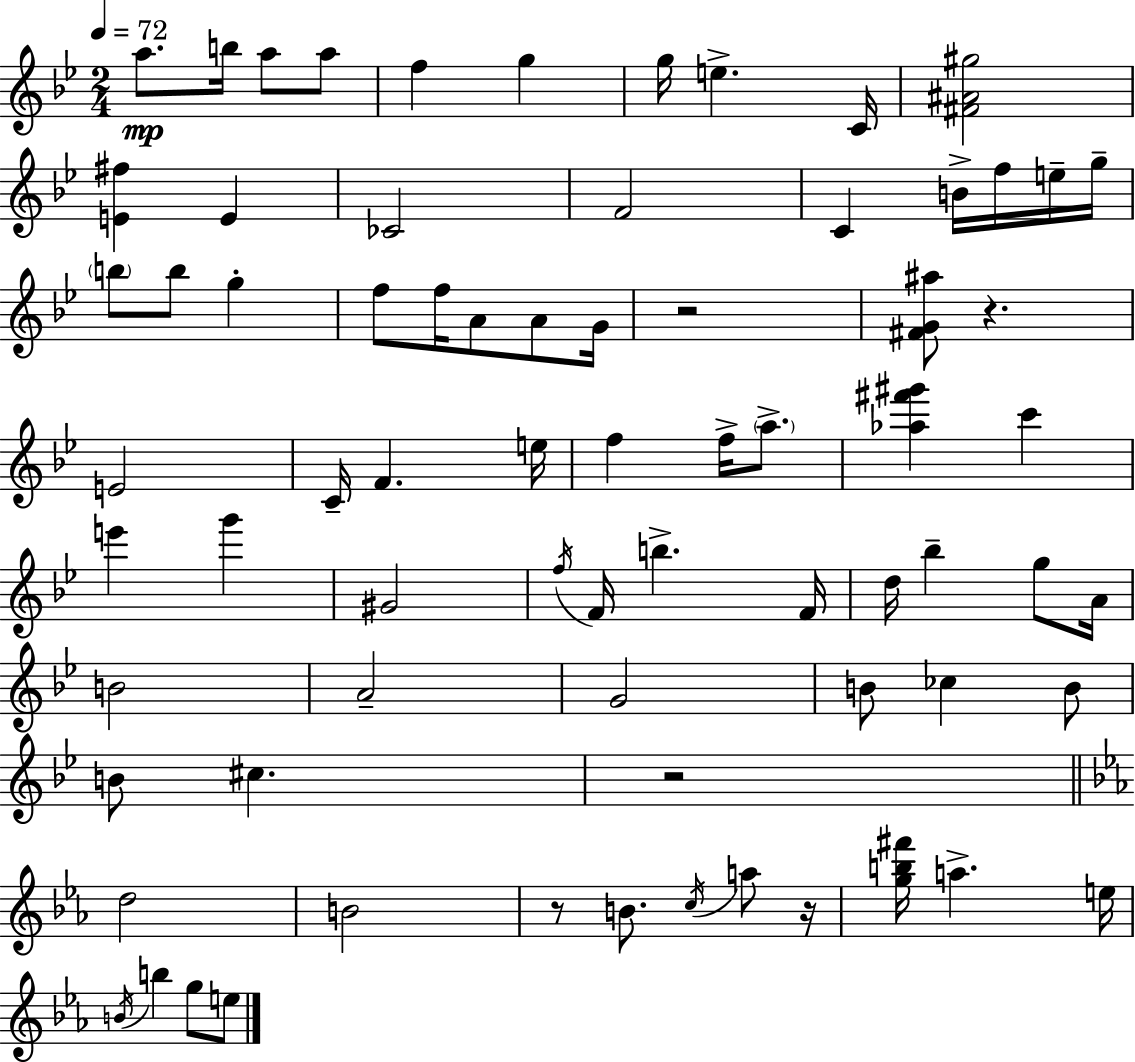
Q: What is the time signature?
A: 2/4